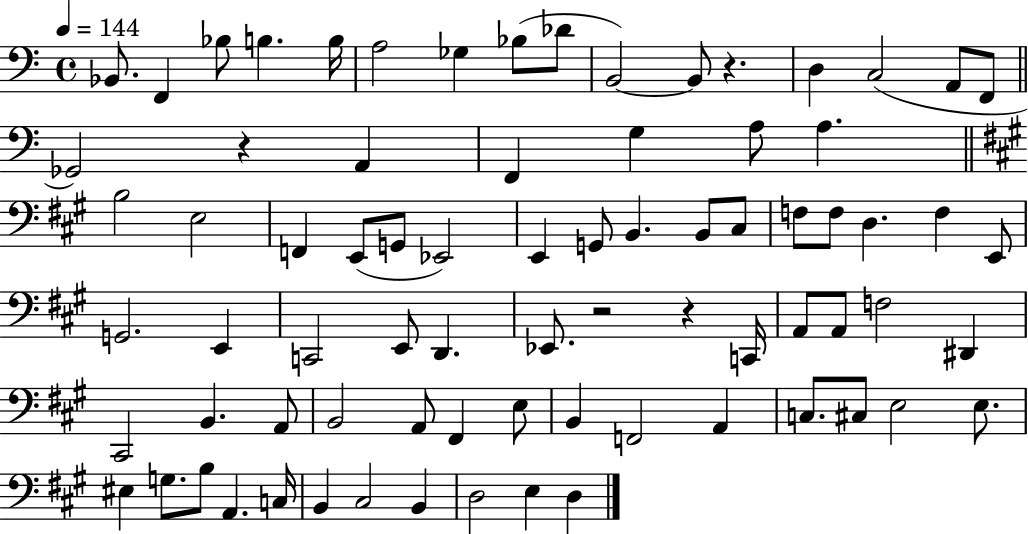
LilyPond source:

{
  \clef bass
  \time 4/4
  \defaultTimeSignature
  \key c \major
  \tempo 4 = 144
  bes,8. f,4 bes8 b4. b16 | a2 ges4 bes8( des'8 | b,2~) b,8 r4. | d4 c2( a,8 f,8 | \break \bar "||" \break \key c \major ges,2) r4 a,4 | f,4 g4 a8 a4. | \bar "||" \break \key a \major b2 e2 | f,4 e,8( g,8 ees,2) | e,4 g,8 b,4. b,8 cis8 | f8 f8 d4. f4 e,8 | \break g,2. e,4 | c,2 e,8 d,4. | ees,8. r2 r4 c,16 | a,8 a,8 f2 dis,4 | \break cis,2 b,4. a,8 | b,2 a,8 fis,4 e8 | b,4 f,2 a,4 | c8. cis8 e2 e8. | \break eis4 g8. b8 a,4. c16 | b,4 cis2 b,4 | d2 e4 d4 | \bar "|."
}